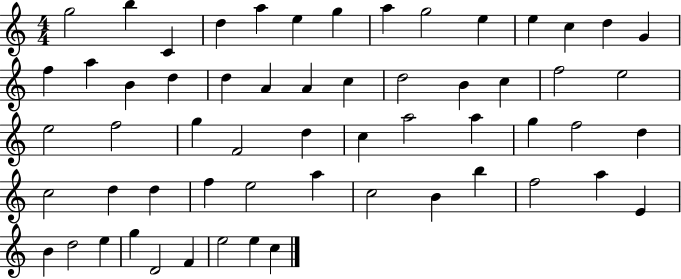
{
  \clef treble
  \numericTimeSignature
  \time 4/4
  \key c \major
  g''2 b''4 c'4 | d''4 a''4 e''4 g''4 | a''4 g''2 e''4 | e''4 c''4 d''4 g'4 | \break f''4 a''4 b'4 d''4 | d''4 a'4 a'4 c''4 | d''2 b'4 c''4 | f''2 e''2 | \break e''2 f''2 | g''4 f'2 d''4 | c''4 a''2 a''4 | g''4 f''2 d''4 | \break c''2 d''4 d''4 | f''4 e''2 a''4 | c''2 b'4 b''4 | f''2 a''4 e'4 | \break b'4 d''2 e''4 | g''4 d'2 f'4 | e''2 e''4 c''4 | \bar "|."
}